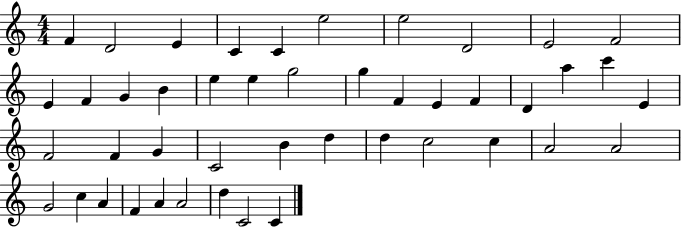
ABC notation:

X:1
T:
M:4/4
L:1/8
K:C
F2 D4 E2 | C2 C2 e4 | e4 D4 | E4 F4 |
E2 F2 G2 B2 | e2 e2 g4 | g2 F2 E2 F2 | D2 a2 c'2 E2 |
F4 F2 G2 | C4 B2 d2 | d2 c4 c2 | A4 A4 |
G4 c2 A2 | F2 A2 A4 | d2 C4 C2 |]